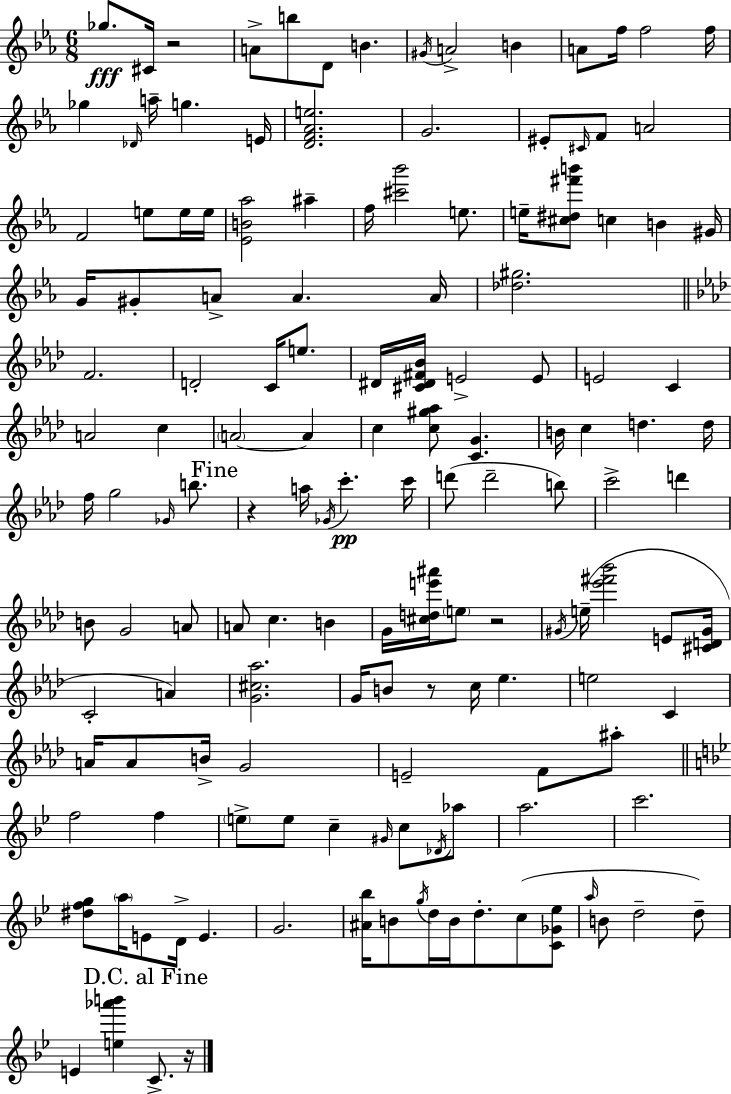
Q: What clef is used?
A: treble